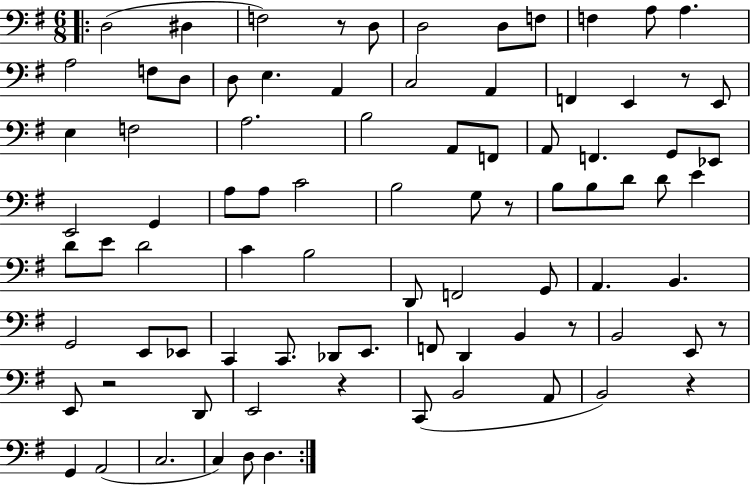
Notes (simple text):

D3/h D#3/q F3/h R/e D3/e D3/h D3/e F3/e F3/q A3/e A3/q. A3/h F3/e D3/e D3/e E3/q. A2/q C3/h A2/q F2/q E2/q R/e E2/e E3/q F3/h A3/h. B3/h A2/e F2/e A2/e F2/q. G2/e Eb2/e E2/h G2/q A3/e A3/e C4/h B3/h G3/e R/e B3/e B3/e D4/e D4/e E4/q D4/e E4/e D4/h C4/q B3/h D2/e F2/h G2/e A2/q. B2/q. G2/h E2/e Eb2/e C2/q C2/e. Db2/e E2/e. F2/e D2/q B2/q R/e B2/h E2/e R/e E2/e R/h D2/e E2/h R/q C2/e B2/h A2/e B2/h R/q G2/q A2/h C3/h. C3/q D3/e D3/q.